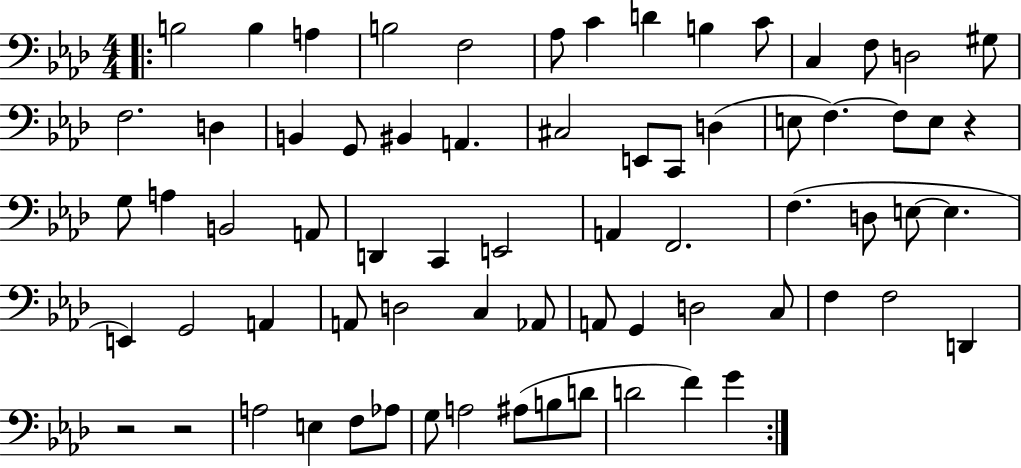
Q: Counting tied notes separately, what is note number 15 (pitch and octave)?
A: F3